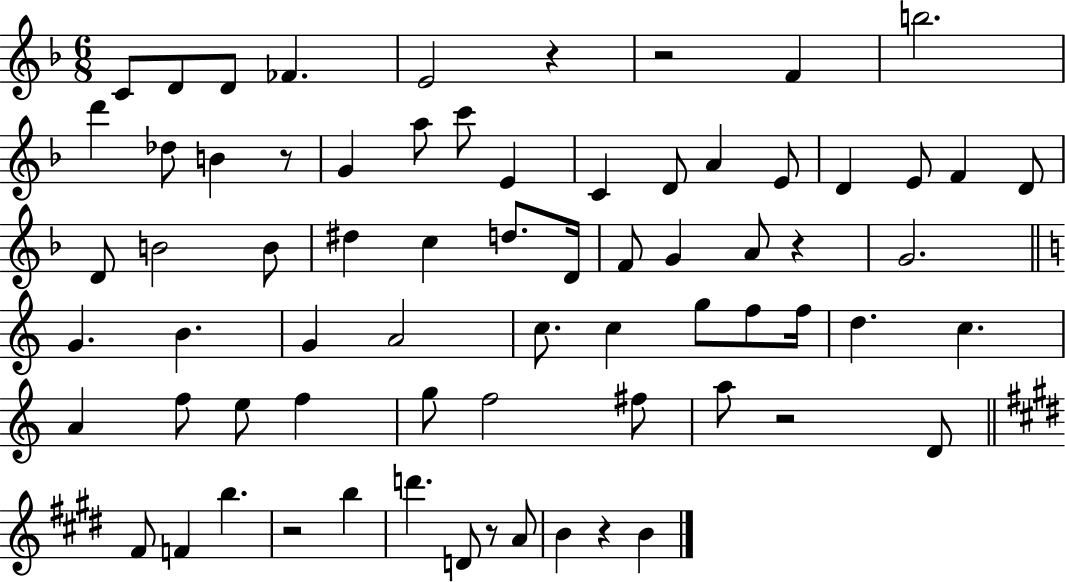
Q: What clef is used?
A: treble